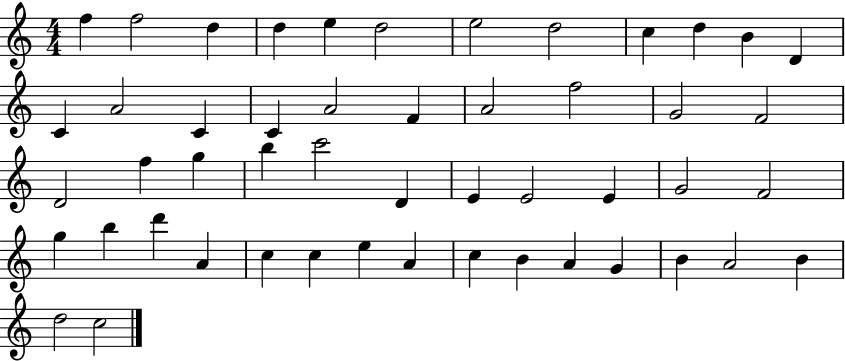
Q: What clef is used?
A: treble